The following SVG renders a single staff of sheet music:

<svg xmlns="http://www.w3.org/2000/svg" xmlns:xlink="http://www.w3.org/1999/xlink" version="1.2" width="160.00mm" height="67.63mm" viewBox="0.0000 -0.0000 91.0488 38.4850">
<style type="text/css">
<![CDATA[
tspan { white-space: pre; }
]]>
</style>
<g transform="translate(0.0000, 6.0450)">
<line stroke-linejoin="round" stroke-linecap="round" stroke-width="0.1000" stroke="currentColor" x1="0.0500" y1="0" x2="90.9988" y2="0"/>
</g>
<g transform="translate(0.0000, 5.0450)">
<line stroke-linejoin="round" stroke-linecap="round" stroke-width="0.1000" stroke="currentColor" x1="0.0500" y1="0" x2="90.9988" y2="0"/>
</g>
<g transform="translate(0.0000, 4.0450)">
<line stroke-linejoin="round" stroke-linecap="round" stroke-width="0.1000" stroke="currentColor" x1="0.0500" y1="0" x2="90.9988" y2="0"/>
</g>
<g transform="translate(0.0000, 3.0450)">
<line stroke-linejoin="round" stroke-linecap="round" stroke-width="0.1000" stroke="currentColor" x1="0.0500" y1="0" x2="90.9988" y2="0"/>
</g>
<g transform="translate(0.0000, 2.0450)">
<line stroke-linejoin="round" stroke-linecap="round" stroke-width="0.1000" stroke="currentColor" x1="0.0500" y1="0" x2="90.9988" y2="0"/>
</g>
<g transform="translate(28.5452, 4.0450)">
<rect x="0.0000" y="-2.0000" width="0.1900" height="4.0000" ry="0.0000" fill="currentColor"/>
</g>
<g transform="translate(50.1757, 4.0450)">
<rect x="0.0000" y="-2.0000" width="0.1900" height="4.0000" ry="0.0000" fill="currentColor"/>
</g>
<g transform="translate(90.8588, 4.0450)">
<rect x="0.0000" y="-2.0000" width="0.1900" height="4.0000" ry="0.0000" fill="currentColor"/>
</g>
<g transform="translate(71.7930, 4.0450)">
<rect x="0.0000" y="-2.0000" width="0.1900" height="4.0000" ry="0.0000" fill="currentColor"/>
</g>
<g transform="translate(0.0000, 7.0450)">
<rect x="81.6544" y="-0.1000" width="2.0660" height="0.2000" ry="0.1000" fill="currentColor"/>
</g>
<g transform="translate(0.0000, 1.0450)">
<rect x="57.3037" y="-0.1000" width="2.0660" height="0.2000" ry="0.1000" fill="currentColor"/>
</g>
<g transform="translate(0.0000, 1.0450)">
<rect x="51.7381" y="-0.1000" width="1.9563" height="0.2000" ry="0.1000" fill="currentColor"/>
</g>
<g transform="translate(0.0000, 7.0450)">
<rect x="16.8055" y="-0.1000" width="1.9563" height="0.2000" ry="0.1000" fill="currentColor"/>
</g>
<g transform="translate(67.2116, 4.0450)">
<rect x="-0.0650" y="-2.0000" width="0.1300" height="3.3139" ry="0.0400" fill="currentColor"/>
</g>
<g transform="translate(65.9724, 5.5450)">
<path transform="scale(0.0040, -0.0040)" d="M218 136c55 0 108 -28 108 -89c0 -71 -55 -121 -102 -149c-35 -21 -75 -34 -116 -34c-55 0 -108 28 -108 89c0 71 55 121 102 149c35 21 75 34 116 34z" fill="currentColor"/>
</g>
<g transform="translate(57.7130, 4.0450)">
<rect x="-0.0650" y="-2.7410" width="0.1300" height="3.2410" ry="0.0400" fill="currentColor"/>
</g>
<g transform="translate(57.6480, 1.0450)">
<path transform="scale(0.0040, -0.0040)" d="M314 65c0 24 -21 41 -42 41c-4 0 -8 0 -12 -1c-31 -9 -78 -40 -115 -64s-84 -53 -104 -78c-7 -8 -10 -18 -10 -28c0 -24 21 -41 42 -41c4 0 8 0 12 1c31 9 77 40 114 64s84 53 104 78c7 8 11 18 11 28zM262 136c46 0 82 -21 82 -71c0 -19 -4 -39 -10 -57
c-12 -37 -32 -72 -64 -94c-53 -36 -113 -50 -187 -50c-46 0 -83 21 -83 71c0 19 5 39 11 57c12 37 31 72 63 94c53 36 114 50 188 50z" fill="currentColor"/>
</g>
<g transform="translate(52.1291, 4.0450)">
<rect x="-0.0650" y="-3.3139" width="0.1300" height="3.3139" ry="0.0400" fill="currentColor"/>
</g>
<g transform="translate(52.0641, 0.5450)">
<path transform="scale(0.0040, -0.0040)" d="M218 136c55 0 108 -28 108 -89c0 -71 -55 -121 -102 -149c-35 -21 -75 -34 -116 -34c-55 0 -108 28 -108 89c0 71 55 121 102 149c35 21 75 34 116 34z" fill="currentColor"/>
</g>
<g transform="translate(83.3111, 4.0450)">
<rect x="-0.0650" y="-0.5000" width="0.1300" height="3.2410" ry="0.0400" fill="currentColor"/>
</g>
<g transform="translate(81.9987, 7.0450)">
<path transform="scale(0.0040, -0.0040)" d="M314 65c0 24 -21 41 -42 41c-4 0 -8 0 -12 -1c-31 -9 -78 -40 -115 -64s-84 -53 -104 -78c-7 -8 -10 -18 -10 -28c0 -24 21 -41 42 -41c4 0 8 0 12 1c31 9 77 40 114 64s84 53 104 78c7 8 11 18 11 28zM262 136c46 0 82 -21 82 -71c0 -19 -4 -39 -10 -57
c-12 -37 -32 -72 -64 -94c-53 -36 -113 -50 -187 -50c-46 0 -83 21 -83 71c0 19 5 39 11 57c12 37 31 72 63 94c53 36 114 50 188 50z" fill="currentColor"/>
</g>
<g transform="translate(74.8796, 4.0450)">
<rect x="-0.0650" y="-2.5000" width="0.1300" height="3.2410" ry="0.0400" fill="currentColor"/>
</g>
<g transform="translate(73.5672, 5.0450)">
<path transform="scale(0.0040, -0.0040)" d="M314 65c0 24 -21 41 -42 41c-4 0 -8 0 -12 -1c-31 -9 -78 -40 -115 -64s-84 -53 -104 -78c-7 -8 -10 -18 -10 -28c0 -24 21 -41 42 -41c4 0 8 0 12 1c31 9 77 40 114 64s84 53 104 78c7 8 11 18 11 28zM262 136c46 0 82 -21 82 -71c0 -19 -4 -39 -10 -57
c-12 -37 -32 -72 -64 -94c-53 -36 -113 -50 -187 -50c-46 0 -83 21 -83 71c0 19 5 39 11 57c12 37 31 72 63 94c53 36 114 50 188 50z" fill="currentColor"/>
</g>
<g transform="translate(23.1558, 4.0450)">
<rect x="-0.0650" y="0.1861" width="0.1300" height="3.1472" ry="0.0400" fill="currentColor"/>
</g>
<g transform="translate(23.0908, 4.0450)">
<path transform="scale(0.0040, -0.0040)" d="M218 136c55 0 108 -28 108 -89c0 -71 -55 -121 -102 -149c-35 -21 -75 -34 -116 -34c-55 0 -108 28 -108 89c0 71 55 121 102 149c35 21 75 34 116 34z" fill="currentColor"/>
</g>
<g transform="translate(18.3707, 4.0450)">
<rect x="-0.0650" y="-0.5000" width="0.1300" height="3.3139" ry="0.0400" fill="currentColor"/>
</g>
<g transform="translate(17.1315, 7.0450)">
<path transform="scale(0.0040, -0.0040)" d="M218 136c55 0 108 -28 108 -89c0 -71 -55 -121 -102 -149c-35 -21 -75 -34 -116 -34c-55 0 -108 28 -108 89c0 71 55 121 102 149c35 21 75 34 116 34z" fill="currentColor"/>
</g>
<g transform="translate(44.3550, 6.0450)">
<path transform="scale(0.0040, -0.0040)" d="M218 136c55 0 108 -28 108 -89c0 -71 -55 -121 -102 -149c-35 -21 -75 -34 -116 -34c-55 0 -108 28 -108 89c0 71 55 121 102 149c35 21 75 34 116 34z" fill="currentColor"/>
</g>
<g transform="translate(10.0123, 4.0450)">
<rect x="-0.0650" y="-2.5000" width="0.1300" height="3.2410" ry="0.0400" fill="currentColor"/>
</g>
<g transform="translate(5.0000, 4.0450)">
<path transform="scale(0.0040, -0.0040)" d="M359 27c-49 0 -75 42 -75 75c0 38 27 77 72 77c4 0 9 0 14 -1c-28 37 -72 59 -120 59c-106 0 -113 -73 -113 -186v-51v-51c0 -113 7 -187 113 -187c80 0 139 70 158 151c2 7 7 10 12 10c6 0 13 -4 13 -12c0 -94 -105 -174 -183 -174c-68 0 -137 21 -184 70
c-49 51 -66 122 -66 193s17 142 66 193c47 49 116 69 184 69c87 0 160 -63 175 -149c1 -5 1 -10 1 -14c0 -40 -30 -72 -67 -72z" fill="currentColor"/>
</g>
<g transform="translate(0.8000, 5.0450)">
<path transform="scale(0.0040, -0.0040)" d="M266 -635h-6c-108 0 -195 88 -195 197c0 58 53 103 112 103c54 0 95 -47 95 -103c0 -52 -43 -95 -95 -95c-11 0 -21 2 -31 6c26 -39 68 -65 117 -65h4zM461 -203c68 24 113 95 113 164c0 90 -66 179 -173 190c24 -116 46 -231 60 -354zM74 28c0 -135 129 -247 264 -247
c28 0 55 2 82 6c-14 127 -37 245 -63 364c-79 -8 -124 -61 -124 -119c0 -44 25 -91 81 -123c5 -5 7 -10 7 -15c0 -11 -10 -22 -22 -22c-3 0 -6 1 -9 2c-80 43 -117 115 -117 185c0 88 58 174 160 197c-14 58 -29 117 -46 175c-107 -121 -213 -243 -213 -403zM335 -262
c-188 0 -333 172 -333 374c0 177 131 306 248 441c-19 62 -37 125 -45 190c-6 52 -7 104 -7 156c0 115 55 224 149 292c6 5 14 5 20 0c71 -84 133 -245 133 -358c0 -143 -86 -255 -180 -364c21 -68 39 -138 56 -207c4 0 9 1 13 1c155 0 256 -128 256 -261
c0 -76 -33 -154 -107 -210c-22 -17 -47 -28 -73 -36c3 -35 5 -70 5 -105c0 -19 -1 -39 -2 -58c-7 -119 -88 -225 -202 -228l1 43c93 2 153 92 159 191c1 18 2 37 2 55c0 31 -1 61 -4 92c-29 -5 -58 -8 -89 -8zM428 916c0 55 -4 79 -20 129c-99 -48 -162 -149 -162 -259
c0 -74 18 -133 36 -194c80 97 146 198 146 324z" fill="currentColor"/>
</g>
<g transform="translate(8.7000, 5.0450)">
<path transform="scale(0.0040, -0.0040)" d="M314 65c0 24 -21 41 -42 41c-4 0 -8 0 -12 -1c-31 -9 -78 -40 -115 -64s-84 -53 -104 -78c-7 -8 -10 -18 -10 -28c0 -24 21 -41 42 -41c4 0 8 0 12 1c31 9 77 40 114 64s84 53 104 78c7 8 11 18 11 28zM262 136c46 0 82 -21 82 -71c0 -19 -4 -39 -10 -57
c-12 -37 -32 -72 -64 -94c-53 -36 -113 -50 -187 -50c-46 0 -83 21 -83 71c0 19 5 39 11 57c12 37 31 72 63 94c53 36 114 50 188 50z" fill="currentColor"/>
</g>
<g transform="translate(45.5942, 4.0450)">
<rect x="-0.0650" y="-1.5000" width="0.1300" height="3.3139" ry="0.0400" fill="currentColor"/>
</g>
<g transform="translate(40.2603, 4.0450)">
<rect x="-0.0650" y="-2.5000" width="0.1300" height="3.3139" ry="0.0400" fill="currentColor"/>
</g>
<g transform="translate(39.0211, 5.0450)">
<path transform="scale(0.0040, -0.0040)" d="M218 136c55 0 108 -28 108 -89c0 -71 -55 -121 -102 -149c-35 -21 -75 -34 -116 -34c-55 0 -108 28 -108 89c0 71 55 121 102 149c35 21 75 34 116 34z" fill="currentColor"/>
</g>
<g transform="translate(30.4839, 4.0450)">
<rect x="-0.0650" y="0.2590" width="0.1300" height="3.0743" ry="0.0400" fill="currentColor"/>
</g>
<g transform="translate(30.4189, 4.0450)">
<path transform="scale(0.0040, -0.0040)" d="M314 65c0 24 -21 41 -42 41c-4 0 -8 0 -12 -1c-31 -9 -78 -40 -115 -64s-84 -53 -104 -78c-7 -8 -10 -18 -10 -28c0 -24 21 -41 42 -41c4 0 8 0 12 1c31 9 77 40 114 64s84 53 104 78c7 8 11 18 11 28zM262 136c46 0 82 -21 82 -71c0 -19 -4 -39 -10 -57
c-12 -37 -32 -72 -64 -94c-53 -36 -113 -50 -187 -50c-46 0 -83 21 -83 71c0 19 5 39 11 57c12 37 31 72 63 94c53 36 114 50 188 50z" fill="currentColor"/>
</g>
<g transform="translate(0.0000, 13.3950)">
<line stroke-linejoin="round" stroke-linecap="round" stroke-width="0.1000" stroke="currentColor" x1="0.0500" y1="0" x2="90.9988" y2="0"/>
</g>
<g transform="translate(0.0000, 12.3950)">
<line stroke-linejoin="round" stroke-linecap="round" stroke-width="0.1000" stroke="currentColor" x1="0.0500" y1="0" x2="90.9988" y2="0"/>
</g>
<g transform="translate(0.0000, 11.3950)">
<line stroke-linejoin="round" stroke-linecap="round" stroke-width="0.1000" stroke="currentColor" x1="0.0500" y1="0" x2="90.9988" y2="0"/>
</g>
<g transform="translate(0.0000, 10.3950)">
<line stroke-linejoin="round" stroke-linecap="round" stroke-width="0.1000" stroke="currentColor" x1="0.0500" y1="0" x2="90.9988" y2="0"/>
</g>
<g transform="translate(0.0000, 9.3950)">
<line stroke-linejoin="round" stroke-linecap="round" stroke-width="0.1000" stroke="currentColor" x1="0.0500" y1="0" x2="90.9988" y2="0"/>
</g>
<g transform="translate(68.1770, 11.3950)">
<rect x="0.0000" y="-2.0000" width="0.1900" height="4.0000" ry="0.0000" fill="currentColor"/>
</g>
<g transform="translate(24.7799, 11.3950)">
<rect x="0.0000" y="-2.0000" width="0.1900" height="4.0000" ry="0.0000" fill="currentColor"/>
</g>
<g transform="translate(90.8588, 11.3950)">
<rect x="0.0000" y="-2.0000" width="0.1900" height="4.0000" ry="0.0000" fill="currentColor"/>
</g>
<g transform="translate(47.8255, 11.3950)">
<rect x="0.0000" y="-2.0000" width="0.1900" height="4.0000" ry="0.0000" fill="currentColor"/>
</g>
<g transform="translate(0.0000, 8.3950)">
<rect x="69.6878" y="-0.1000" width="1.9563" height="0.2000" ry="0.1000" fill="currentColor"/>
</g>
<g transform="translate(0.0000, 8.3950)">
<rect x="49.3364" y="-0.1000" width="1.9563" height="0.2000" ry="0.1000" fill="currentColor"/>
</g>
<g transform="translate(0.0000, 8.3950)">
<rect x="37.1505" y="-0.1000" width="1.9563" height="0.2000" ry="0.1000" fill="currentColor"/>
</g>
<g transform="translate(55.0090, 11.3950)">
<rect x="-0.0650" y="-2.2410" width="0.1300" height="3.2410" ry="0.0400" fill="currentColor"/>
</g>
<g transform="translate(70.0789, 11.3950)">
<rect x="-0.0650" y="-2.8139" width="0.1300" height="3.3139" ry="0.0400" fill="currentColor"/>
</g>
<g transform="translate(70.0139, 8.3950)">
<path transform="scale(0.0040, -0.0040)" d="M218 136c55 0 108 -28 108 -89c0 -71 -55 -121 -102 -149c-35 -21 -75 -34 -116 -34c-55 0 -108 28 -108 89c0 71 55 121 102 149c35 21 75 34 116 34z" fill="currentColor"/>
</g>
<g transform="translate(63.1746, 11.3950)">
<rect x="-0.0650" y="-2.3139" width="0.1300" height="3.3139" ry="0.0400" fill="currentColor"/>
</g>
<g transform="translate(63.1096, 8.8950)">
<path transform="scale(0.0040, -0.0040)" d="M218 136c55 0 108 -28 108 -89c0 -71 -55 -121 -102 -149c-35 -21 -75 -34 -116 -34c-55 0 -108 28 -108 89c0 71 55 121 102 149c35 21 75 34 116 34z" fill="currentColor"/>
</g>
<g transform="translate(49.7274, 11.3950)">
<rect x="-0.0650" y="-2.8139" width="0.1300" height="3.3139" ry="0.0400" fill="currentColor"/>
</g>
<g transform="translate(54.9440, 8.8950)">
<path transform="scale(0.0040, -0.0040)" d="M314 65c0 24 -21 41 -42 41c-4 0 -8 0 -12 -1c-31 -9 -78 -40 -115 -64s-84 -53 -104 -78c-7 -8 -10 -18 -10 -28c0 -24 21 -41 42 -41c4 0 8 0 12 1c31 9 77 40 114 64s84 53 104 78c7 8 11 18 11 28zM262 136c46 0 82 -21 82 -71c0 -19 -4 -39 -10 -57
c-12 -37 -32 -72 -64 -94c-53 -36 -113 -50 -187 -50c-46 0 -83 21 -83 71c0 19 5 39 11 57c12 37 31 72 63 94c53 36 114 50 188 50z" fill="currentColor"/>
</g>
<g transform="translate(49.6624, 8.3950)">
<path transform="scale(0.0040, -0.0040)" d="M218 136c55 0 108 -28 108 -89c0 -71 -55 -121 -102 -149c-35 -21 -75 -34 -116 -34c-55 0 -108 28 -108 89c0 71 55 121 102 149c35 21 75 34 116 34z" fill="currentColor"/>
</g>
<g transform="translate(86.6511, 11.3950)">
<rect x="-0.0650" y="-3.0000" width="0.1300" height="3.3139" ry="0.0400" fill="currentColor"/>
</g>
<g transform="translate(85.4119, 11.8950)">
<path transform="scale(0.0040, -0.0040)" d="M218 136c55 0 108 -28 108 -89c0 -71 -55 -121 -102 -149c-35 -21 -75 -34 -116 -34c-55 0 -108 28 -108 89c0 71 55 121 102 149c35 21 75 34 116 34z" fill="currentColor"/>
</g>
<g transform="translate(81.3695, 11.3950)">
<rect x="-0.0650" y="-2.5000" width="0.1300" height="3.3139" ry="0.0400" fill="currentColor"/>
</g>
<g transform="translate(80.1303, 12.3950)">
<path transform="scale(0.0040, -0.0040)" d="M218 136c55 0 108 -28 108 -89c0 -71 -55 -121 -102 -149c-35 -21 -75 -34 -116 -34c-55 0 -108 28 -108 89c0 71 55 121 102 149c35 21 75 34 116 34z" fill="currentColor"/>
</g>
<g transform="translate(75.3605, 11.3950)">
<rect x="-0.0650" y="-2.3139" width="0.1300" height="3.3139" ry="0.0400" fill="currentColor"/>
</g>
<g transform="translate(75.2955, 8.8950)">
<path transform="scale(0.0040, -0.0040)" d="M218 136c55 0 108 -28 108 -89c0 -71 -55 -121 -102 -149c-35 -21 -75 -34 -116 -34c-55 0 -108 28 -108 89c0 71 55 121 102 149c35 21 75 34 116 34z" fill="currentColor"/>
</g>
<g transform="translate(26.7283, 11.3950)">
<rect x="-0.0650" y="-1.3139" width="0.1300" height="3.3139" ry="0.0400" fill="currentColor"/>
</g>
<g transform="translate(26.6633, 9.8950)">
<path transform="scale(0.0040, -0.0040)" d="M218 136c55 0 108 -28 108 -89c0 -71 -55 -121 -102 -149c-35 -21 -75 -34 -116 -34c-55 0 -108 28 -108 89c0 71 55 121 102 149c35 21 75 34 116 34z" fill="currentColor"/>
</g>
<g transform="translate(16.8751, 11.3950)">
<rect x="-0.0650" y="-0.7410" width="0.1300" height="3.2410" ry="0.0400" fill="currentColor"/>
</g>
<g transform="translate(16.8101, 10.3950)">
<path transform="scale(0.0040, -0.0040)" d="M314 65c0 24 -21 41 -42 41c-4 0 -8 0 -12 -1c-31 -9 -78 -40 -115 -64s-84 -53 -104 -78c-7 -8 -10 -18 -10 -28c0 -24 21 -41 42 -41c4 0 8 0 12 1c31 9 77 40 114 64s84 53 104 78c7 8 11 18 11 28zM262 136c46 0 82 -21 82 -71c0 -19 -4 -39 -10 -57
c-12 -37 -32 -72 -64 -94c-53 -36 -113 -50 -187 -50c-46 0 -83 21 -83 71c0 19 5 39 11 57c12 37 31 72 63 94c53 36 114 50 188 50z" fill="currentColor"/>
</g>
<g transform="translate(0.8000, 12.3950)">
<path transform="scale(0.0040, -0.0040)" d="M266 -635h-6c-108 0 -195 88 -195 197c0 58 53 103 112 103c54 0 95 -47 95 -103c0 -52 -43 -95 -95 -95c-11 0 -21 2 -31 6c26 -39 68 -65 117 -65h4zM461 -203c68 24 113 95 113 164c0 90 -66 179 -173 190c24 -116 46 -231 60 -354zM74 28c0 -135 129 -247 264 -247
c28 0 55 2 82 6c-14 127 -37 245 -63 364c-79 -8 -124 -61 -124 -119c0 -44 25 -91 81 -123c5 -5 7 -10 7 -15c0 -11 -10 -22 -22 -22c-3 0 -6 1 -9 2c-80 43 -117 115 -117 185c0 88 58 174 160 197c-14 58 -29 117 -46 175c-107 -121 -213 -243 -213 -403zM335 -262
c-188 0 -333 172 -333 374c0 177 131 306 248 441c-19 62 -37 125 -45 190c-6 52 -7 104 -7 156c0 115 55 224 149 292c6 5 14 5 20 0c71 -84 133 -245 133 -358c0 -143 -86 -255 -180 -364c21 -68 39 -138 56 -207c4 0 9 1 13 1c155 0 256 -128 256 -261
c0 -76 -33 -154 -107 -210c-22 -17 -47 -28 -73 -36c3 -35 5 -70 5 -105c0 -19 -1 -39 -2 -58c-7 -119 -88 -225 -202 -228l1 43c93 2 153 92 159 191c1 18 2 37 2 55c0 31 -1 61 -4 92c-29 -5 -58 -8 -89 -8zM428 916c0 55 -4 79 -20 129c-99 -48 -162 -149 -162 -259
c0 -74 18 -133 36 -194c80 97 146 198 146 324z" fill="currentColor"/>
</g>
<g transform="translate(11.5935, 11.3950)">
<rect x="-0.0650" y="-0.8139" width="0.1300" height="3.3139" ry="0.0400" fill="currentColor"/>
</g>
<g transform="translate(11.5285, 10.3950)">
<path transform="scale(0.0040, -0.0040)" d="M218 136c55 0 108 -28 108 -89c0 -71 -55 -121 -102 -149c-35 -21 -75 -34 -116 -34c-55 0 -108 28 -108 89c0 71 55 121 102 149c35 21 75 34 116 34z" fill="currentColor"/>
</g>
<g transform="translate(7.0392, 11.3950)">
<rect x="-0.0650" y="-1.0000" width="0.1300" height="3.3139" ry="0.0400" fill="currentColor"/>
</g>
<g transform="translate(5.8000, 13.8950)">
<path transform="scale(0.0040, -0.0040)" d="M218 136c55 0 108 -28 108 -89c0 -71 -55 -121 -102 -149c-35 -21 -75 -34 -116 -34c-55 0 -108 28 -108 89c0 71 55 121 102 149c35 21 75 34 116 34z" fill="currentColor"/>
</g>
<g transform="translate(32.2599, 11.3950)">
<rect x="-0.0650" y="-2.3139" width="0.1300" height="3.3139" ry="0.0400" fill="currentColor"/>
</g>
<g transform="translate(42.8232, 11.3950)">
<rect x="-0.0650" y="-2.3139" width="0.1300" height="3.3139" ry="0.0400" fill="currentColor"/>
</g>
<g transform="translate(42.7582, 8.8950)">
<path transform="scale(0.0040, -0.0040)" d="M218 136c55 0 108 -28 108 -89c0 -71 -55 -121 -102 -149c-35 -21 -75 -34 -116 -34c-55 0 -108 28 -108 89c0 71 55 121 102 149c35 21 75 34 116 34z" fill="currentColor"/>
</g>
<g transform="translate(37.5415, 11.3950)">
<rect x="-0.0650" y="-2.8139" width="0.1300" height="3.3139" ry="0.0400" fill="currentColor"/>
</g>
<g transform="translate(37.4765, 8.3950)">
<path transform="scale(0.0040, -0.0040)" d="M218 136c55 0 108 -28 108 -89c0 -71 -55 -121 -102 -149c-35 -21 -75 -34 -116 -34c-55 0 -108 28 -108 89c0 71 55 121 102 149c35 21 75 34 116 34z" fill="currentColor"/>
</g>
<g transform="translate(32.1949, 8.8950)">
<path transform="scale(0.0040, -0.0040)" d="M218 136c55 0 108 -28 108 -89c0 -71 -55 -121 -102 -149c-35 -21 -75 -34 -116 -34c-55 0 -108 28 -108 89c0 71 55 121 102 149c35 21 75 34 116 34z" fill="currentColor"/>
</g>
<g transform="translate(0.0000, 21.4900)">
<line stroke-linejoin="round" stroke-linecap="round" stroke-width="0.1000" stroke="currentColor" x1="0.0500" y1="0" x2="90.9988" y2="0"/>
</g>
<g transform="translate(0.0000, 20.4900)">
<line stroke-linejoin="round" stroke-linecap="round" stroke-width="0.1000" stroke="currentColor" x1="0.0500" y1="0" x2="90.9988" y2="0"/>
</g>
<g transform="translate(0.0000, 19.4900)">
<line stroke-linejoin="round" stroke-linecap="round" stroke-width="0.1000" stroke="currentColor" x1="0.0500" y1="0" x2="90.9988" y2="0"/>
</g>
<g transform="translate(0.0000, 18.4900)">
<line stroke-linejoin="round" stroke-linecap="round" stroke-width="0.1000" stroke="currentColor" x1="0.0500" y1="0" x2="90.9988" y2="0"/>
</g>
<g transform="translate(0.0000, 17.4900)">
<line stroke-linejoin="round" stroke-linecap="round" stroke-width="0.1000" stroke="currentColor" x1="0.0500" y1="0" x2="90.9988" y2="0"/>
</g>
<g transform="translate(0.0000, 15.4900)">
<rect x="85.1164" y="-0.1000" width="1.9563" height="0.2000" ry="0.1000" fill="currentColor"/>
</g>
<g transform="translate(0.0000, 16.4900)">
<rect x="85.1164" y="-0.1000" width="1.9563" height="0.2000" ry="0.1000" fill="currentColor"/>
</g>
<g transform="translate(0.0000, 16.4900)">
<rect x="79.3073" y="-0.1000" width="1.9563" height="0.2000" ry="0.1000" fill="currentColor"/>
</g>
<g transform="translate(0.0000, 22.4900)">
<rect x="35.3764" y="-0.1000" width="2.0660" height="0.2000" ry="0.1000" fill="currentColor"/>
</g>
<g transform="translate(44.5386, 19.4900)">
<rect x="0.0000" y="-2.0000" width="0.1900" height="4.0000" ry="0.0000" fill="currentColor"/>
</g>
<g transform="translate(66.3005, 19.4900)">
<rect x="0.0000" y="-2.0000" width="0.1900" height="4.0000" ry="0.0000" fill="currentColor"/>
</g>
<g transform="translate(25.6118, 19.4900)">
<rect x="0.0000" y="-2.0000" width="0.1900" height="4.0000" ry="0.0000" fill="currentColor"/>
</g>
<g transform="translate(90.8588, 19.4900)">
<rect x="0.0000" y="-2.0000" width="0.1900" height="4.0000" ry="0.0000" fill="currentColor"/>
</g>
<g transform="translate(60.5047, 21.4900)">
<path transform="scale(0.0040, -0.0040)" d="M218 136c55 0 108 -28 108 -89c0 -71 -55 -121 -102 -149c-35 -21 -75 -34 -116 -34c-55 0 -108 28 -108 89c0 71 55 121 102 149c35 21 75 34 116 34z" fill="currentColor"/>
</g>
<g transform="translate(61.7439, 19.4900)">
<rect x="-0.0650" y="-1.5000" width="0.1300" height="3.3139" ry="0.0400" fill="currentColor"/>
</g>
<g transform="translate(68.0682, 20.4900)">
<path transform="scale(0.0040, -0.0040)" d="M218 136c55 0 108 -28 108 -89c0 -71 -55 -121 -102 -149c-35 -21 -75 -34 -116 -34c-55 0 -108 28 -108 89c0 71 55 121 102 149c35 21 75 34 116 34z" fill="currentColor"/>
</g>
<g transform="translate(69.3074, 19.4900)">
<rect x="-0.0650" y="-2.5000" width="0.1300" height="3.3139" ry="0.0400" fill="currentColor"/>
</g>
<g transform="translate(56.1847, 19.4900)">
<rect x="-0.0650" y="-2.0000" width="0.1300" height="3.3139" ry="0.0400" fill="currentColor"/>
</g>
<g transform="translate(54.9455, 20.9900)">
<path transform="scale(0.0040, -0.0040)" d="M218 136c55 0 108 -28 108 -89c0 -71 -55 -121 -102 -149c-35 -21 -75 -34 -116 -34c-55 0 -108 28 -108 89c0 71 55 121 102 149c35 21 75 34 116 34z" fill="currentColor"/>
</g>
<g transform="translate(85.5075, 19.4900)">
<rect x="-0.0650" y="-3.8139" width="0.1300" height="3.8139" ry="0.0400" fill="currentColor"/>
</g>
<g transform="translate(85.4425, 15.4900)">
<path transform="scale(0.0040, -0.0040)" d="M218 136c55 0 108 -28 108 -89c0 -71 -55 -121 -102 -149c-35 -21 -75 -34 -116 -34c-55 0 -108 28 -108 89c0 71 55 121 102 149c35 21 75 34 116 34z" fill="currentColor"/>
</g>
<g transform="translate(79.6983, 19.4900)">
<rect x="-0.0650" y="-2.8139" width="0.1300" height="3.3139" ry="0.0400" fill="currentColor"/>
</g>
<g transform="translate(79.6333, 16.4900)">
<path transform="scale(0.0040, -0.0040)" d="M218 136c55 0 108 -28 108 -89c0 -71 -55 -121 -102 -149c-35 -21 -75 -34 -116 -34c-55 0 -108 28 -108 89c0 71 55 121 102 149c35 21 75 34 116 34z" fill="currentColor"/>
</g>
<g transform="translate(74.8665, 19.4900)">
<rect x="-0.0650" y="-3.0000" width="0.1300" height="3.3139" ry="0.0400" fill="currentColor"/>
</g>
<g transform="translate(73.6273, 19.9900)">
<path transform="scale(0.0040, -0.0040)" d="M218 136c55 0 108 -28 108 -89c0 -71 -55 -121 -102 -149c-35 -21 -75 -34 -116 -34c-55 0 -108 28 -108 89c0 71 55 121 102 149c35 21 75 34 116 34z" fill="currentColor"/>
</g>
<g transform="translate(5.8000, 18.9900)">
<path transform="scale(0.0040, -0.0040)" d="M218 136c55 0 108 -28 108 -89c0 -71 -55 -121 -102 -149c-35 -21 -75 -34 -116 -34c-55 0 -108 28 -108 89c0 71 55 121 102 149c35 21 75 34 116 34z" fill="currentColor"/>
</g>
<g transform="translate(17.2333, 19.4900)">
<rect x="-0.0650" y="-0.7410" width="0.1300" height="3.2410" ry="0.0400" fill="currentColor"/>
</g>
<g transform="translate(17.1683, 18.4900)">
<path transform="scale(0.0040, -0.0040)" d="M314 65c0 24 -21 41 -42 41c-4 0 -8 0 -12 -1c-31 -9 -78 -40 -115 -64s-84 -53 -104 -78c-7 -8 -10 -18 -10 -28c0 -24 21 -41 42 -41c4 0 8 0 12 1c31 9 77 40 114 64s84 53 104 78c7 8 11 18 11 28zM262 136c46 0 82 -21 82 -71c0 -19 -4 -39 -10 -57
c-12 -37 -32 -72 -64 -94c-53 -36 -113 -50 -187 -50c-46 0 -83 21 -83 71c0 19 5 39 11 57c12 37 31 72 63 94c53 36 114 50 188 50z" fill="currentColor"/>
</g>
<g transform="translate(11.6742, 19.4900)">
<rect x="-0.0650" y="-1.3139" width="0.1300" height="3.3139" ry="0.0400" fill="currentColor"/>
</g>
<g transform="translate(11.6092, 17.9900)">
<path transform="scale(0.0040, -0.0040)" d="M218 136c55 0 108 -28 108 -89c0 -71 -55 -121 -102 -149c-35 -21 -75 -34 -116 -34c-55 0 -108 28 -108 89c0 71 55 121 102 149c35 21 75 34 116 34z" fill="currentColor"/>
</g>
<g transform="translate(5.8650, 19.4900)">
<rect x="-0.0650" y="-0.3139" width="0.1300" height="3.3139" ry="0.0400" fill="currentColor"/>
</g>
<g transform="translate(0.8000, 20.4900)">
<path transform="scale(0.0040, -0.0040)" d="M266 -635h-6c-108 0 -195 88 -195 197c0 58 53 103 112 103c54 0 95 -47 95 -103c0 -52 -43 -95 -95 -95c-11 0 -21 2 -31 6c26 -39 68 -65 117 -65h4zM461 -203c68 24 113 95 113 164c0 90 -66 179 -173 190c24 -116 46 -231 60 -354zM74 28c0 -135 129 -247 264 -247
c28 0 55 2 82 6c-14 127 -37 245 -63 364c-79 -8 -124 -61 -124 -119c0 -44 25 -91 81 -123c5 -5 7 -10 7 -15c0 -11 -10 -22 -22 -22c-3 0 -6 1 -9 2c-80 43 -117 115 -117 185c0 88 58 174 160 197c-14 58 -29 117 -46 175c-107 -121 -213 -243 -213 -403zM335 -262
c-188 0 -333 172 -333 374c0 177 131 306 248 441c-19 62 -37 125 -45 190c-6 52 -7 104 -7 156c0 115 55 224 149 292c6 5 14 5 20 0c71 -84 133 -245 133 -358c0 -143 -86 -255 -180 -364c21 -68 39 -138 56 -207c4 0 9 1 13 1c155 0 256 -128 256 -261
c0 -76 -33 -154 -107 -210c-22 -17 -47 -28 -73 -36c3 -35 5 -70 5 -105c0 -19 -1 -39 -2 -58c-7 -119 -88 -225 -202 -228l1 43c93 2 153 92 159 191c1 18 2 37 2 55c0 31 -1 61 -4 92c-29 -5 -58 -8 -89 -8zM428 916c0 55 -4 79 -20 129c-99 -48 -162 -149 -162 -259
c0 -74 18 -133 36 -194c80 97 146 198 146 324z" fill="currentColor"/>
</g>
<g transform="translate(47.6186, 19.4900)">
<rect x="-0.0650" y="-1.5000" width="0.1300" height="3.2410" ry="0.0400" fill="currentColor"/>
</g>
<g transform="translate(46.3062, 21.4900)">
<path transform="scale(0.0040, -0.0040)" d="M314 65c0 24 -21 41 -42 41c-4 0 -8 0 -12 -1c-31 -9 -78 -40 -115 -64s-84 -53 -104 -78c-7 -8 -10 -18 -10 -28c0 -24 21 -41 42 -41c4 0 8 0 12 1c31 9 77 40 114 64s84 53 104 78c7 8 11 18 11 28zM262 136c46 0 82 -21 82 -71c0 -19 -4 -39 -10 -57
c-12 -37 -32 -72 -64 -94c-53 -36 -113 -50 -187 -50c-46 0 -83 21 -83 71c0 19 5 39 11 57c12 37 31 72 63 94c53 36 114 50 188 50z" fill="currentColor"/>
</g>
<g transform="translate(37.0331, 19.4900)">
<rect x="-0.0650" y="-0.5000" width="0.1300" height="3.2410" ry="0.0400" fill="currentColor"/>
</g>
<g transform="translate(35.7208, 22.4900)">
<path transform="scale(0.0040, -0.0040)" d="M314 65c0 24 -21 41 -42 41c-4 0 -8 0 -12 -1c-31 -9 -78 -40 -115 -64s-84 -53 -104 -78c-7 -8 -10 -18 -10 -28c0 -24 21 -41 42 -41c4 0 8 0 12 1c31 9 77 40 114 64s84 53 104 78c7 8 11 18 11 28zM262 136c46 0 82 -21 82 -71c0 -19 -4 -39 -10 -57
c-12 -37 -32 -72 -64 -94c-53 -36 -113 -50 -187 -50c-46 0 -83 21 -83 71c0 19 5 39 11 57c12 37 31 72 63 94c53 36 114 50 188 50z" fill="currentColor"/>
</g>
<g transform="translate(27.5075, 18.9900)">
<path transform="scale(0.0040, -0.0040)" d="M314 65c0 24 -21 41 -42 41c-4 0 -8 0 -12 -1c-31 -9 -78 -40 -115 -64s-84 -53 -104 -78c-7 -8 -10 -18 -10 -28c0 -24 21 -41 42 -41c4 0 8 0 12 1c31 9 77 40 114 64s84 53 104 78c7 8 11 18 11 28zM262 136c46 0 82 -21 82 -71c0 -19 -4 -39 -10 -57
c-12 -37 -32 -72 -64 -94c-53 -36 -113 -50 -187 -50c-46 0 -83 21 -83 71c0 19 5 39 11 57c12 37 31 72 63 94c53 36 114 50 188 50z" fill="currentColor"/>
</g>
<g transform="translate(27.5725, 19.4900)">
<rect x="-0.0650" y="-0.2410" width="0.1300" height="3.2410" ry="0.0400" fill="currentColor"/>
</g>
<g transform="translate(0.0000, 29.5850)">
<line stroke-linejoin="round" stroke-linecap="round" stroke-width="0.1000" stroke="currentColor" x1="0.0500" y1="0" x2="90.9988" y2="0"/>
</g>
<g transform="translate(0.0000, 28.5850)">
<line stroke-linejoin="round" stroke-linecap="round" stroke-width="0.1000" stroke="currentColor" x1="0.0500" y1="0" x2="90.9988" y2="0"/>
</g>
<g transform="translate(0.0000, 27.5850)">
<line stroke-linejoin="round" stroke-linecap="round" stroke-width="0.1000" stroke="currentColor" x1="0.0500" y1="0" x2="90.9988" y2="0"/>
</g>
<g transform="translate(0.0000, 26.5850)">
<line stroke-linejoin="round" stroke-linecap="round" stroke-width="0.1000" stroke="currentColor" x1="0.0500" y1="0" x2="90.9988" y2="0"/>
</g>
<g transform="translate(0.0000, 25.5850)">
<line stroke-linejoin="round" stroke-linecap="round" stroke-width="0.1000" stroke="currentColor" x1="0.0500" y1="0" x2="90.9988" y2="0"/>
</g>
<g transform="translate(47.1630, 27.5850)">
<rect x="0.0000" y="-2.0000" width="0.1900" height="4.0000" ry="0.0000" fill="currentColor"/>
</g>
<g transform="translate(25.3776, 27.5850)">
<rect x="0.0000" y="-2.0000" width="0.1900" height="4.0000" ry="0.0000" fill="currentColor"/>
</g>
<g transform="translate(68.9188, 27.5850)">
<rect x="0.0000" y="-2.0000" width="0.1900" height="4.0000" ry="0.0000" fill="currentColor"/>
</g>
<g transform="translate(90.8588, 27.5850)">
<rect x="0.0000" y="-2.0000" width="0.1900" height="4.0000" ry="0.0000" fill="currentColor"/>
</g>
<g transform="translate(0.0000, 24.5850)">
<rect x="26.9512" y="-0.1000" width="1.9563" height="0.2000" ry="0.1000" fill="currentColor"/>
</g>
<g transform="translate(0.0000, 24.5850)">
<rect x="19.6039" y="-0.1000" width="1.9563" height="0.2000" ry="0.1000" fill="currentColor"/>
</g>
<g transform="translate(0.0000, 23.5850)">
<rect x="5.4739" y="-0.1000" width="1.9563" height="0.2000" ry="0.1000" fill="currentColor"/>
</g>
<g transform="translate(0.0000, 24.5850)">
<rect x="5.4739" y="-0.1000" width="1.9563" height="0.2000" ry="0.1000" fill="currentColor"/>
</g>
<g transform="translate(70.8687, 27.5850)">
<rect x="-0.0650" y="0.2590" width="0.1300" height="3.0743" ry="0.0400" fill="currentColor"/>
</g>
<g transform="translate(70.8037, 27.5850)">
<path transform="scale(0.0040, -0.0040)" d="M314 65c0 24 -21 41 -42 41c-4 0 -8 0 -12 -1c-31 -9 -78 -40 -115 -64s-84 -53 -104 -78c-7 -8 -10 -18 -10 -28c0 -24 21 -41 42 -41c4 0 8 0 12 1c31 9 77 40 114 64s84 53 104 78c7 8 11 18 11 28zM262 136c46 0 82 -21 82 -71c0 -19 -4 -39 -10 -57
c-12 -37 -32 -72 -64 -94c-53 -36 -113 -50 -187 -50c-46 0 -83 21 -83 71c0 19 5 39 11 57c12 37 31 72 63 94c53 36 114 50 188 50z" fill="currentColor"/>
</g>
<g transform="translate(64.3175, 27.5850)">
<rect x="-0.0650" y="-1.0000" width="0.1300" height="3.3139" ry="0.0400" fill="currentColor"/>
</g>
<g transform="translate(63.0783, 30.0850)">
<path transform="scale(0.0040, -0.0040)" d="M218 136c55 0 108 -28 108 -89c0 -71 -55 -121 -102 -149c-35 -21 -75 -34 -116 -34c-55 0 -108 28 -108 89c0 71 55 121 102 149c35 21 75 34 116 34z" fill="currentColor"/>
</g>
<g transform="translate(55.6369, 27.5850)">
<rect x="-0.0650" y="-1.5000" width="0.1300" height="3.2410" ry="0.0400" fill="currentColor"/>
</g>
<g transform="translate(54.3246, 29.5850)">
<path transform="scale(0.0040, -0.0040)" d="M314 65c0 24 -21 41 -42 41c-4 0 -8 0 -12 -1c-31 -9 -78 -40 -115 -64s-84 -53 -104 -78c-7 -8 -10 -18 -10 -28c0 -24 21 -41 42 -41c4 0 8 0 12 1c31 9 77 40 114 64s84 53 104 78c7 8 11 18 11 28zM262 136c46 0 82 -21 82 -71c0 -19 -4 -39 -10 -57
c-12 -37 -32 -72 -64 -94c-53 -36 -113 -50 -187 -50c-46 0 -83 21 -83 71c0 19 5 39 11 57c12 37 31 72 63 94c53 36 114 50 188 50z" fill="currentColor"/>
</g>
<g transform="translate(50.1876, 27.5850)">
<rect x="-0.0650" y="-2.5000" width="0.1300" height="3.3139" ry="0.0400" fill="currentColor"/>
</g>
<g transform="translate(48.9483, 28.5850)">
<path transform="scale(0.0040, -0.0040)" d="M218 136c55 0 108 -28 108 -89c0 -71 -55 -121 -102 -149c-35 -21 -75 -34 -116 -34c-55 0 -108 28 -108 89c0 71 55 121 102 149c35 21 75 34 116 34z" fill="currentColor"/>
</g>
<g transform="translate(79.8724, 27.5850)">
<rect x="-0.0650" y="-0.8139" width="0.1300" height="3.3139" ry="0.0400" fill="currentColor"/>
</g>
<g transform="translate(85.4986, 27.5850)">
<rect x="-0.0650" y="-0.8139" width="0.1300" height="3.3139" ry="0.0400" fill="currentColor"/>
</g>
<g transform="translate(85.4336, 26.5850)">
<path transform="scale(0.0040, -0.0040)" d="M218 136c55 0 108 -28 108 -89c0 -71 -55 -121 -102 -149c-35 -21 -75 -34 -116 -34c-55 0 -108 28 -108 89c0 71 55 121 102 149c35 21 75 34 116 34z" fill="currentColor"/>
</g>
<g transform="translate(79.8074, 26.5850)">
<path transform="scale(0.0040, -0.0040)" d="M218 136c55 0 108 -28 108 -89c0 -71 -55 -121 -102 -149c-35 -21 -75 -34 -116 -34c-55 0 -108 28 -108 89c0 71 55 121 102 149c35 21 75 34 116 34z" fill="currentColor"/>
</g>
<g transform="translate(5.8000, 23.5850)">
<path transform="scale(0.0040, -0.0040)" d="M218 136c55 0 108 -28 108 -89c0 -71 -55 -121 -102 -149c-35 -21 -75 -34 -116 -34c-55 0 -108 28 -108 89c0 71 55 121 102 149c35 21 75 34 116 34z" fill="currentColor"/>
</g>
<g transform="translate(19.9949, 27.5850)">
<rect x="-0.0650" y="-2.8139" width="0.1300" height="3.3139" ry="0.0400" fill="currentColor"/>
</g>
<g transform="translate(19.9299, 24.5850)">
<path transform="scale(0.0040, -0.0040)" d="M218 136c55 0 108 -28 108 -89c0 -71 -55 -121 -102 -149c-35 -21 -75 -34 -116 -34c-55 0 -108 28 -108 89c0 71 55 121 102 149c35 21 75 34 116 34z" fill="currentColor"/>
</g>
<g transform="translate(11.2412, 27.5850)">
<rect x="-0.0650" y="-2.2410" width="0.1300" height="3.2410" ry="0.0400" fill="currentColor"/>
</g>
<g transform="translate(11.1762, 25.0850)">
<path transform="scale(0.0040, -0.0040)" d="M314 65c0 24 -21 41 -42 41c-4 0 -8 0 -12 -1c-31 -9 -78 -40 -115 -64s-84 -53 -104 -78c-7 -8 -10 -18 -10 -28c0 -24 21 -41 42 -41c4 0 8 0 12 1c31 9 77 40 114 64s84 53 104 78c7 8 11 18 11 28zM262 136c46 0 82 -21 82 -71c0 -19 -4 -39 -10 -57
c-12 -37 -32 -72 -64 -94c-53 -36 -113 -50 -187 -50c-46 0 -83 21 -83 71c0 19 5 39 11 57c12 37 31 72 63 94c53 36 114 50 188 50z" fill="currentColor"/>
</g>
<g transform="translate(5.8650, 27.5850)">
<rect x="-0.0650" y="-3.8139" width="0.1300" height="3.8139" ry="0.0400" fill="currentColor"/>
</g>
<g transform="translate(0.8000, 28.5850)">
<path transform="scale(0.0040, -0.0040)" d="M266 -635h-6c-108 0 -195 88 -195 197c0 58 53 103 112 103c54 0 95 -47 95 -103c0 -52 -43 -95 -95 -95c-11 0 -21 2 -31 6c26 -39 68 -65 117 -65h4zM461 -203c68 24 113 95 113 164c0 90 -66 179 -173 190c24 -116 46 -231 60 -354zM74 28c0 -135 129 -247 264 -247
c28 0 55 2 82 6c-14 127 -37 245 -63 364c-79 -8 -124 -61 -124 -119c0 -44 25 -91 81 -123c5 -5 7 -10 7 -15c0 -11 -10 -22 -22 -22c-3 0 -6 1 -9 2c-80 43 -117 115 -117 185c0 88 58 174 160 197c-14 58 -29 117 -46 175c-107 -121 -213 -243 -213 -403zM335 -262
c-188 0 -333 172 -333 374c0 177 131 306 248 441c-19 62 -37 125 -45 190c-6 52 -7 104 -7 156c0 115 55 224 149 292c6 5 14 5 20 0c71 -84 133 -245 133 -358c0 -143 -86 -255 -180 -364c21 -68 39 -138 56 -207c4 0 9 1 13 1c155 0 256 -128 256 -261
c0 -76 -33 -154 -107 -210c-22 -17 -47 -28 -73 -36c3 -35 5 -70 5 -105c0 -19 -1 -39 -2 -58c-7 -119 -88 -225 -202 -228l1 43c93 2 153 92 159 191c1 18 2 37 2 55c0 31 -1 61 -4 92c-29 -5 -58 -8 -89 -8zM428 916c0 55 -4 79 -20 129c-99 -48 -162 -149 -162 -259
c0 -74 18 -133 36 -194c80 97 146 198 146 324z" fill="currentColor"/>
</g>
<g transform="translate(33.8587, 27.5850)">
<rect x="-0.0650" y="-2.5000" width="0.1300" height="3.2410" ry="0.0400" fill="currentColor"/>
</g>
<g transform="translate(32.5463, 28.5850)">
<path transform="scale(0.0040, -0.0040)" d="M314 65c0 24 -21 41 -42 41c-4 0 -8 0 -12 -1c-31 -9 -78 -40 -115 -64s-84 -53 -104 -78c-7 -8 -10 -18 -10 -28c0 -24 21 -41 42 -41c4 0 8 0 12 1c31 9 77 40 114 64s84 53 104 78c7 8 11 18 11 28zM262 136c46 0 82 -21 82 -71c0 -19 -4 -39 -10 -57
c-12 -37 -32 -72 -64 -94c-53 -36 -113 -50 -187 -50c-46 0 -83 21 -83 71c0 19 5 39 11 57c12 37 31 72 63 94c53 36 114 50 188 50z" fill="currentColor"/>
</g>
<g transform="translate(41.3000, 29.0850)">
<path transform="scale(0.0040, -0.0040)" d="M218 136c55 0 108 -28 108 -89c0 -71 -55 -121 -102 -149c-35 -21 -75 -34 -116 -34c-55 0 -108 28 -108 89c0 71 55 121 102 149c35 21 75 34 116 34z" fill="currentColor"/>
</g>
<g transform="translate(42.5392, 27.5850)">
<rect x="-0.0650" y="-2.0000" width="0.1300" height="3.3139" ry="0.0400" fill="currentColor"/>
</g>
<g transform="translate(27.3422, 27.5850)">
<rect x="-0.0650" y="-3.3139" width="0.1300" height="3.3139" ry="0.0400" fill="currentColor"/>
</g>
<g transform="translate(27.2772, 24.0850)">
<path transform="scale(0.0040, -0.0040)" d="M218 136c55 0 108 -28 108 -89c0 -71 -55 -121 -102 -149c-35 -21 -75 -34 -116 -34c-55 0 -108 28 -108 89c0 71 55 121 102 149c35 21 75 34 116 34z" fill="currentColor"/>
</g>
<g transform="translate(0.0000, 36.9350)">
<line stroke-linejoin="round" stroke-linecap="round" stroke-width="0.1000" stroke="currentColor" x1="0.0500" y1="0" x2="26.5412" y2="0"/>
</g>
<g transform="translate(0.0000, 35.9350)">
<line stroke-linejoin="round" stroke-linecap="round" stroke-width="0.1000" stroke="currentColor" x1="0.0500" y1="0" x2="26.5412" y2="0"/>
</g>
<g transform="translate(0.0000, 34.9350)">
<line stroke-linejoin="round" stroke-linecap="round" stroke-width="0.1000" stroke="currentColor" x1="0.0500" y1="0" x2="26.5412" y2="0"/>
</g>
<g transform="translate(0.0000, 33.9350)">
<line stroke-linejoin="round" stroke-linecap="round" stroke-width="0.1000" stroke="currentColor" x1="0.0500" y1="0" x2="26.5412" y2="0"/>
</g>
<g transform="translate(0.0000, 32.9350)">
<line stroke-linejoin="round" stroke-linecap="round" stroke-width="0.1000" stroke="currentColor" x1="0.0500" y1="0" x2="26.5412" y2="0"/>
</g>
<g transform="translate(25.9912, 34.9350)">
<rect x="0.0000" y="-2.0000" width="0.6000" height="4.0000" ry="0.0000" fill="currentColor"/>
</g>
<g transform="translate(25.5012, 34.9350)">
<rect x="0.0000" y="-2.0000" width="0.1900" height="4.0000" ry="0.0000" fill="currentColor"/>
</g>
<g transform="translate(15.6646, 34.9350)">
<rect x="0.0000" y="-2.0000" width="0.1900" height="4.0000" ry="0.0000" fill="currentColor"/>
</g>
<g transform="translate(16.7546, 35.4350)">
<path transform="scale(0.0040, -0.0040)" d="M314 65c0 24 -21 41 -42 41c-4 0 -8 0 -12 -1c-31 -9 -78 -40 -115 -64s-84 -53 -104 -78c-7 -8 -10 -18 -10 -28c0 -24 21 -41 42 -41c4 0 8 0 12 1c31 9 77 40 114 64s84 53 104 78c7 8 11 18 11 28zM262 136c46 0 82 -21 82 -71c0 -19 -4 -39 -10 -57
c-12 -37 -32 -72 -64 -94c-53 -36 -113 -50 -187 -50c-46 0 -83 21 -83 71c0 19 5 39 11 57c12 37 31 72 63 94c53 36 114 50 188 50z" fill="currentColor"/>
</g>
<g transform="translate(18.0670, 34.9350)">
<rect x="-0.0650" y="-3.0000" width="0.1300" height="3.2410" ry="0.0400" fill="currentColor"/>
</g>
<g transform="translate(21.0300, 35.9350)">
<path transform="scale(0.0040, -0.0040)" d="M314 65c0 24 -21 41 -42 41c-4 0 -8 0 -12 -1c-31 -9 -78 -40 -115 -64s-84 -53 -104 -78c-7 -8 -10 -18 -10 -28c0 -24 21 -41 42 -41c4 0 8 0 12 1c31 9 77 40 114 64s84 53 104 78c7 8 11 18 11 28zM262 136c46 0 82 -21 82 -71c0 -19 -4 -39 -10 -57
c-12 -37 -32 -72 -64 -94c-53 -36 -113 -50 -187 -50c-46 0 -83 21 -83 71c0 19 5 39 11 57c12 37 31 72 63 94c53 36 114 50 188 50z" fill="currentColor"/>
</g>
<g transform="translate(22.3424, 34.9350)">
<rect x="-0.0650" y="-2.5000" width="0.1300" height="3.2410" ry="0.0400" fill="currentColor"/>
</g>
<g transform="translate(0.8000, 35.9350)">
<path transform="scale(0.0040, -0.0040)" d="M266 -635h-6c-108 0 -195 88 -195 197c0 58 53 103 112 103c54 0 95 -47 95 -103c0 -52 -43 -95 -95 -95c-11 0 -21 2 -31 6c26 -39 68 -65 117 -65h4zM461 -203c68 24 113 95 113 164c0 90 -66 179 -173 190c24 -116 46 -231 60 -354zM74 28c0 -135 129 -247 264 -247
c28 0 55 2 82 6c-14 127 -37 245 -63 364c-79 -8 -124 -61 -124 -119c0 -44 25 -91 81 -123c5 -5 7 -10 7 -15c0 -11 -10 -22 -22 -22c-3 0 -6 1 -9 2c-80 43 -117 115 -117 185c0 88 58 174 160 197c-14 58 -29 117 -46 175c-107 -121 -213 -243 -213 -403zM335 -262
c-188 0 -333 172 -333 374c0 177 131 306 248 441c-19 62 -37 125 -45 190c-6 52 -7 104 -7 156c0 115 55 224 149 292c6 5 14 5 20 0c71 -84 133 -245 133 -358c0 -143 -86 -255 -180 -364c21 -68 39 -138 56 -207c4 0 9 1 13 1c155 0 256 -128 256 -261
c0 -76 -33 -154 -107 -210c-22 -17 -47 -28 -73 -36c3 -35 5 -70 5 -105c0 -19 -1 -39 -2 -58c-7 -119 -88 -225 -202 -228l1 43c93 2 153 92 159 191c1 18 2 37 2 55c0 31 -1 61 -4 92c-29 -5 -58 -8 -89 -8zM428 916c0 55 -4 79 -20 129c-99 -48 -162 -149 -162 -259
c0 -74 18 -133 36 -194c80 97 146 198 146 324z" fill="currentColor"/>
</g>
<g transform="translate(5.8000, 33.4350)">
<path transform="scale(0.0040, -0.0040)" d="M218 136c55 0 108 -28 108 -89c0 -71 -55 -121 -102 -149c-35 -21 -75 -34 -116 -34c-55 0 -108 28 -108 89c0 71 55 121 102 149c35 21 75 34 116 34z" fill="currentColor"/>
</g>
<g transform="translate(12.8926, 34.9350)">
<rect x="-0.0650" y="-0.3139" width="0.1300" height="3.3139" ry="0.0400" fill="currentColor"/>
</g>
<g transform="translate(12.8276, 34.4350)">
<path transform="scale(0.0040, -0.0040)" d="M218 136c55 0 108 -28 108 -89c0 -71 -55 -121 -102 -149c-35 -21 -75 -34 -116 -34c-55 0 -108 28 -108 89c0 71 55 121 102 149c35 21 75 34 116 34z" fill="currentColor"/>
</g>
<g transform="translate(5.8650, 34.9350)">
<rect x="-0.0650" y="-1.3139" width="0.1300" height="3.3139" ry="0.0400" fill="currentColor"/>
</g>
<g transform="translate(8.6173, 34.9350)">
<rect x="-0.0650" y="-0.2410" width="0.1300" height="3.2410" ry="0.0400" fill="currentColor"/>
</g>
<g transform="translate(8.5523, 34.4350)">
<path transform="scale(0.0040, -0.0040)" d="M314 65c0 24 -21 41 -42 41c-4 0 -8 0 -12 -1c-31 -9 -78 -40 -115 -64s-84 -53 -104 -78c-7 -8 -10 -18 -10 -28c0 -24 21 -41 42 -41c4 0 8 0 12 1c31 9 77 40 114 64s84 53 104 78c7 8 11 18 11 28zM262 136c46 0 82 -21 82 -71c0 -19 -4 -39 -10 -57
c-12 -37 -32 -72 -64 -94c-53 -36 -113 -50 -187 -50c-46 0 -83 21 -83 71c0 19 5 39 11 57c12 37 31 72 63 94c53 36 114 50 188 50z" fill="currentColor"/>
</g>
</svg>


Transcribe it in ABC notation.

X:1
T:
M:C
L:1/8
K:C
G4 C2 B2 | B4 G2 E2 | b2 a4 F2 | G4 C4 |
D2 d2 d4 | e2 g2 a2 g2 | a2 g4 g2 | a2 g2 G2 A2 |
c2 e2 d4 | c4 C4 | E4 F2 E2 | G2 A2 a2 c'2 |
c'2 g4 a2 | b2 G4 F2 | G2 E4 D2 | B4 d2 d2 |
e2 c4 c2 | A4 G4 |]